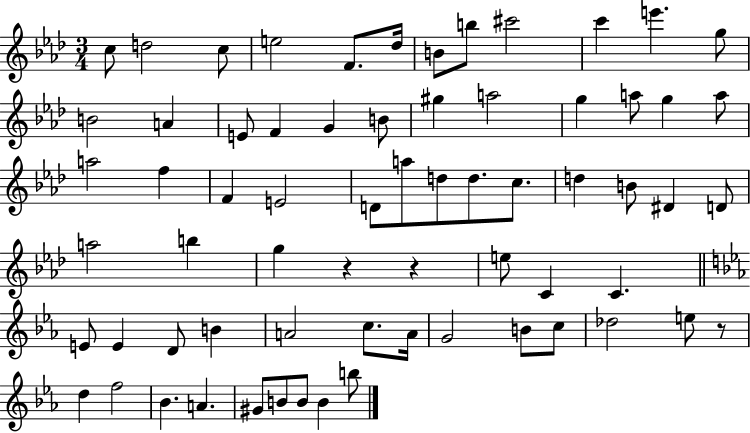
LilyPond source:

{
  \clef treble
  \numericTimeSignature
  \time 3/4
  \key aes \major
  c''8 d''2 c''8 | e''2 f'8. des''16 | b'8 b''8 cis'''2 | c'''4 e'''4. g''8 | \break b'2 a'4 | e'8 f'4 g'4 b'8 | gis''4 a''2 | g''4 a''8 g''4 a''8 | \break a''2 f''4 | f'4 e'2 | d'8 a''8 d''8 d''8. c''8. | d''4 b'8 dis'4 d'8 | \break a''2 b''4 | g''4 r4 r4 | e''8 c'4 c'4. | \bar "||" \break \key c \minor e'8 e'4 d'8 b'4 | a'2 c''8. a'16 | g'2 b'8 c''8 | des''2 e''8 r8 | \break d''4 f''2 | bes'4. a'4. | gis'8 b'8 b'8 b'4 b''8 | \bar "|."
}